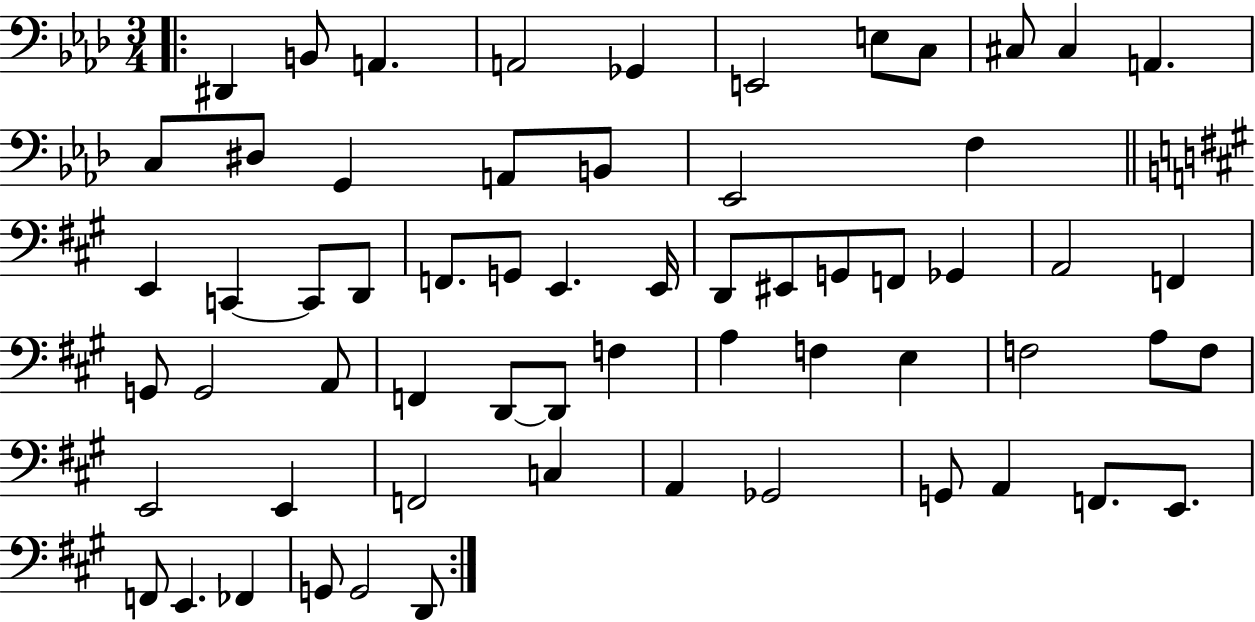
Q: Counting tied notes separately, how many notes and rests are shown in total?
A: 62